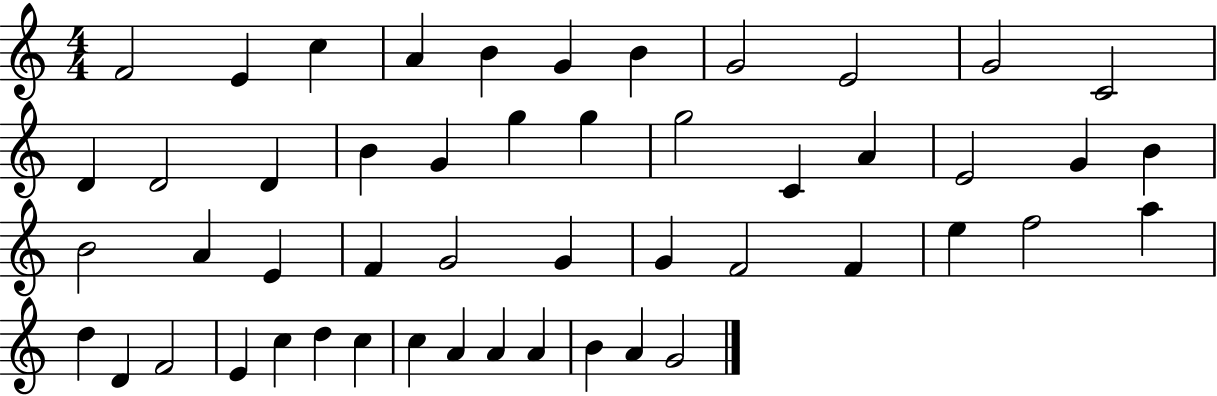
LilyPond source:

{
  \clef treble
  \numericTimeSignature
  \time 4/4
  \key c \major
  f'2 e'4 c''4 | a'4 b'4 g'4 b'4 | g'2 e'2 | g'2 c'2 | \break d'4 d'2 d'4 | b'4 g'4 g''4 g''4 | g''2 c'4 a'4 | e'2 g'4 b'4 | \break b'2 a'4 e'4 | f'4 g'2 g'4 | g'4 f'2 f'4 | e''4 f''2 a''4 | \break d''4 d'4 f'2 | e'4 c''4 d''4 c''4 | c''4 a'4 a'4 a'4 | b'4 a'4 g'2 | \break \bar "|."
}